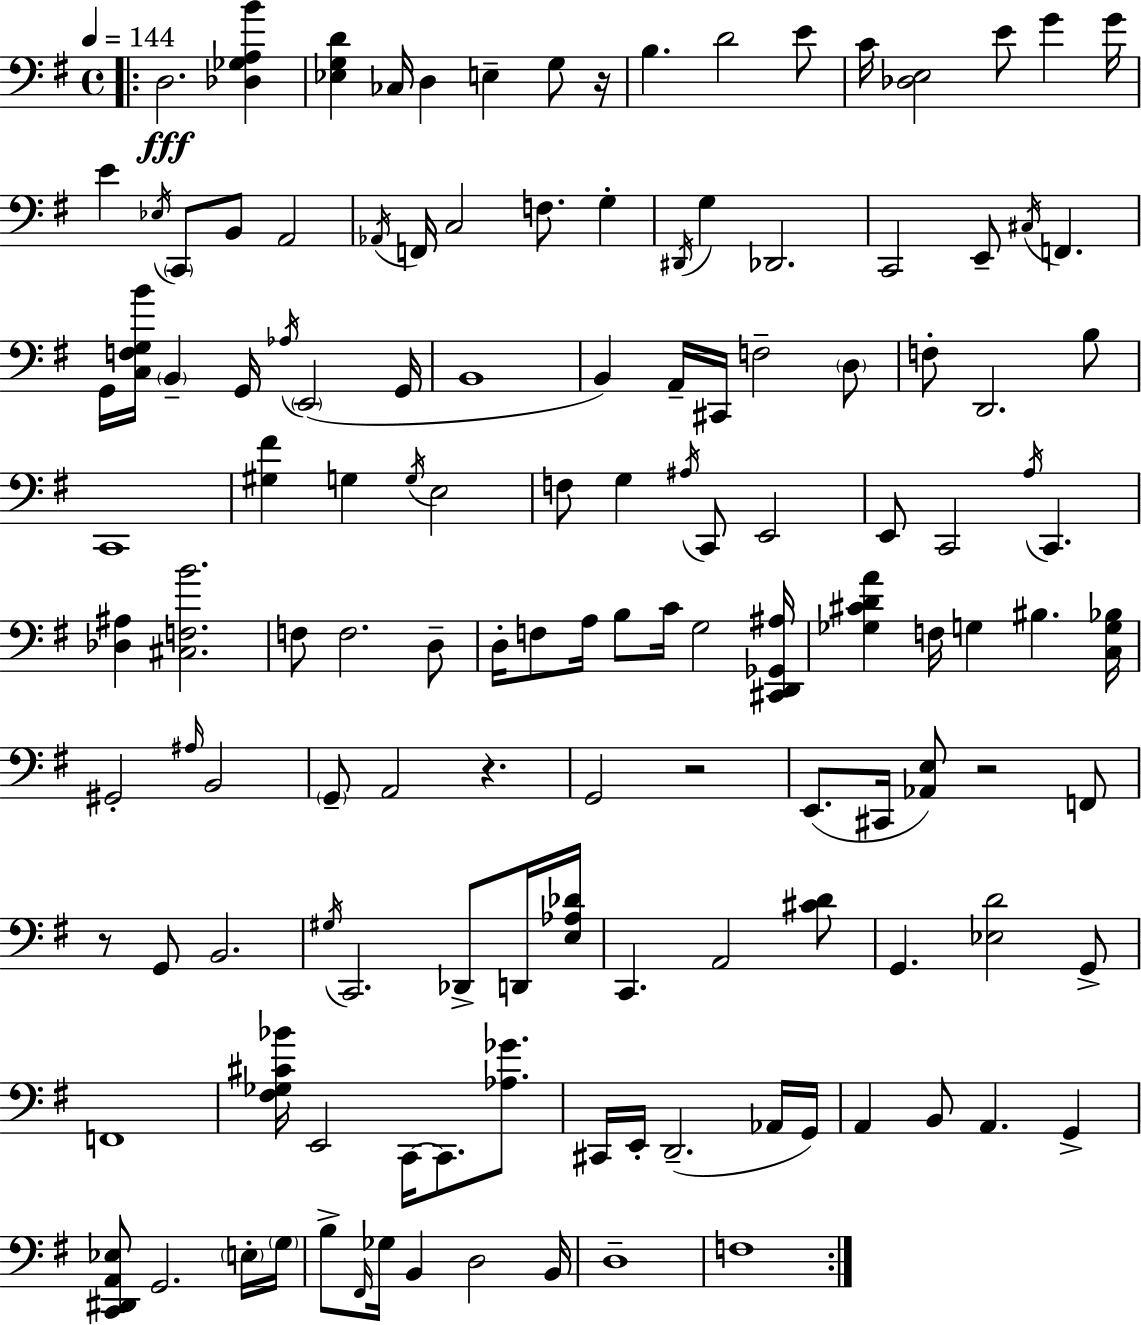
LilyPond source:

{
  \clef bass
  \time 4/4
  \defaultTimeSignature
  \key e \minor
  \tempo 4 = 144
  \repeat volta 2 { \bar ".|:" d2.\fff <des ges a b'>4 | <ees g d'>4 ces16 d4 e4-- g8 r16 | b4. d'2 e'8 | c'16 <des e>2 e'8 g'4 g'16 | \break e'4 \acciaccatura { ees16 } \parenthesize c,8 b,8 a,2 | \acciaccatura { aes,16 } f,16 c2 f8. g4-. | \acciaccatura { dis,16 } g4 des,2. | c,2 e,8-- \acciaccatura { cis16 } f,4. | \break g,16 <c f g b'>16 \parenthesize b,4-- g,16 \acciaccatura { aes16 } \parenthesize e,2( g,16 | b,1 | b,4) a,16-- cis,16 f2-- \parenthesize d8 | f8-. d,2. b8 | \break c,1 | <gis fis'>4 g4 \acciaccatura { g16 } e2 | f8 g4 \acciaccatura { ais16 } c,8 e,2 | e,8 c,2 \acciaccatura { a16 } c,4. | \break <des ais>4 <cis f b'>2. | f8 f2. d8-- | d16-. f8 a16 b8 c'16 g2 <cis, d, ges, ais>16 | <ges cis' d' a'>4 f16 g4 bis4. <c g bes>16 | \break gis,2-. \grace { ais16 } b,2 | \parenthesize g,8-- a,2 r4. | g,2 r2 | e,8.( cis,16 <aes, e>8) r2 f,8 | \break r8 g,8 b,2. | \acciaccatura { gis16 } c,2. des,8-> d,16 <e aes des'>16 | c,4. a,2 <cis' d'>8 | g,4. <ees d'>2 g,8-> | \break f,1 | <fis ges cis' bes'>16 e,2 c,16~ c,8. <aes ges'>8. | cis,16 e,16-. d,2.--( aes,16 g,16) | a,4 b,8 a,4. g,4-> | \break <c, dis, a, ees>8 g,2. \parenthesize e16-. \parenthesize g16 | b8-> \grace { fis,16 } ges16 b,4 d2 b,16 | d1-- | f1 | \break }
}